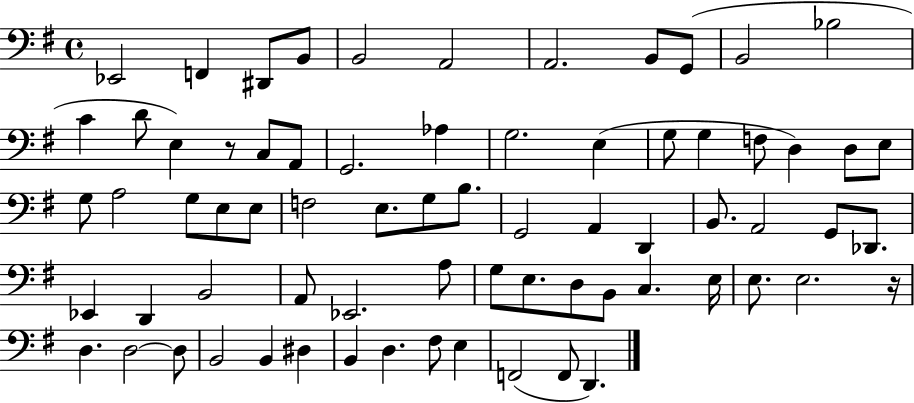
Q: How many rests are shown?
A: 2